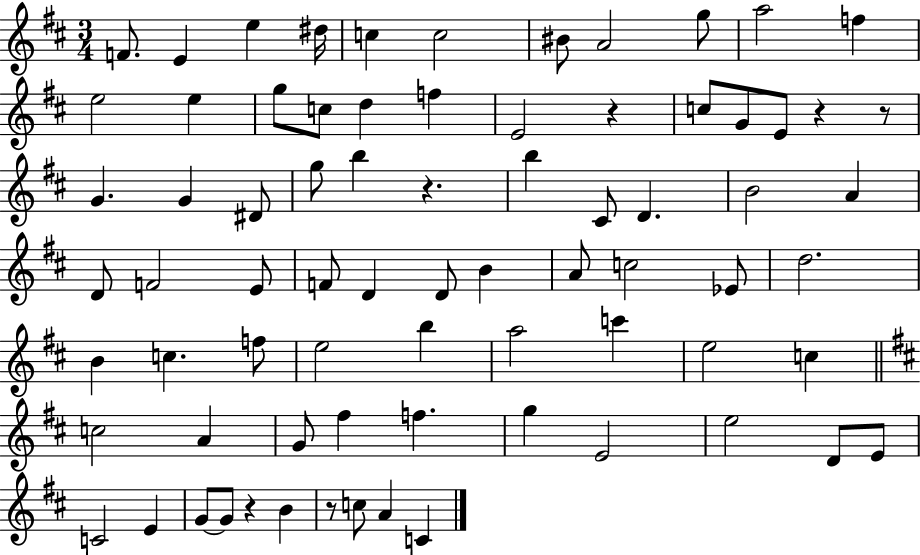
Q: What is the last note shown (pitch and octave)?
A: C4